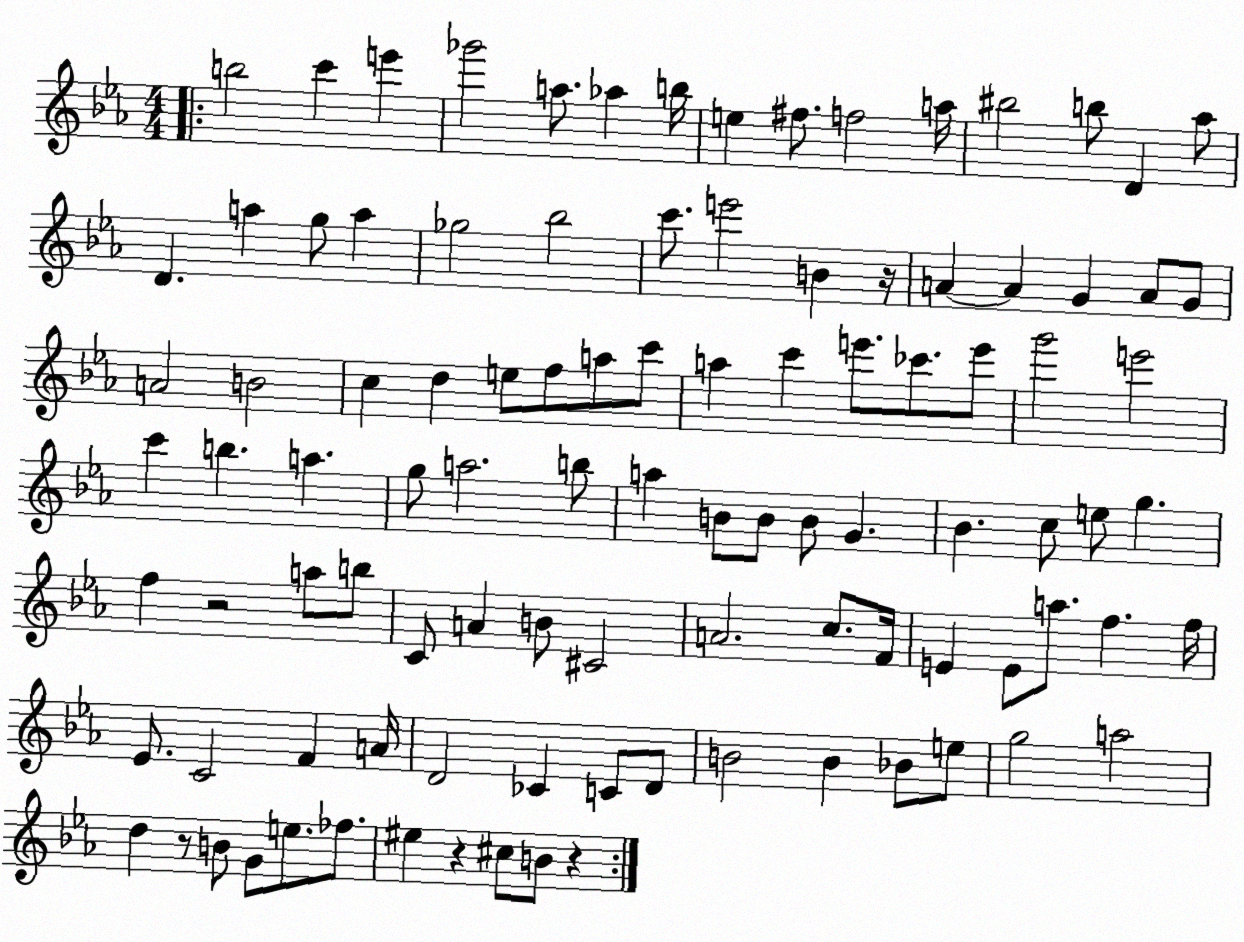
X:1
T:
M:4/4
L:1/8
K:Eb
|: =b4 c'2 =e'2 | _g'4 =a3/2 _a2 =b/2 | =e2 ^f3/2 =f4 =a/2 | ^b4 =b D2 a |
D3 =a2 g =a2 | _g4 b4 | c'3/2 =e'4 =B2 z/2 | =A2- =A2 G2 =A G |
=A4 =B4 | c2 d2 =e f =a c' | =a2 c'2 =e'3/2 _c'3/2 =e' | g'4 =e'4 |
c'2 =b3 =a3 | g =a6 =b | =a2 =B =B =B G3 | B3 c =e g3 |
f2 z4 =a =b | C =A2 =B ^C4 | =A6 c3/2 F/2 | =E2 =E =a3/2 f3 f/2 |
E3/2 C4 F2 =A/2 | D4 _C2 =C D | =B4 =B2 _B =e | g4 =a4 |
d2 z =B G =e3/2 _f3/2 | ^e2 z2 ^c =B z2 :|